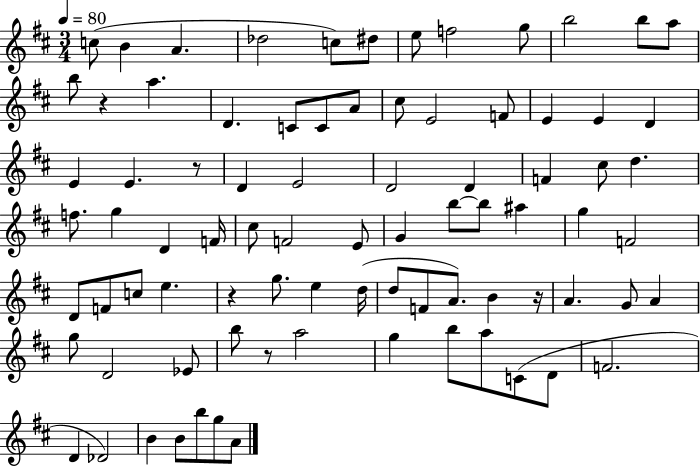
{
  \clef treble
  \numericTimeSignature
  \time 3/4
  \key d \major
  \tempo 4 = 80
  c''8( b'4 a'4. | des''2 c''8) dis''8 | e''8 f''2 g''8 | b''2 b''8 a''8 | \break b''8 r4 a''4. | d'4. c'8 c'8 a'8 | cis''8 e'2 f'8 | e'4 e'4 d'4 | \break e'4 e'4. r8 | d'4 e'2 | d'2 d'4 | f'4 cis''8 d''4. | \break f''8. g''4 d'4 f'16 | cis''8 f'2 e'8 | g'4 b''8~ b''8 ais''4 | g''4 f'2 | \break d'8 f'8 c''8 e''4. | r4 g''8. e''4 d''16( | d''8 f'8 a'8.) b'4 r16 | a'4. g'8 a'4 | \break g''8 d'2 ees'8 | b''8 r8 a''2 | g''4 b''8 a''8 c'8( d'8 | f'2. | \break d'4 des'2) | b'4 b'8 b''8 g''8 a'8 | \bar "|."
}